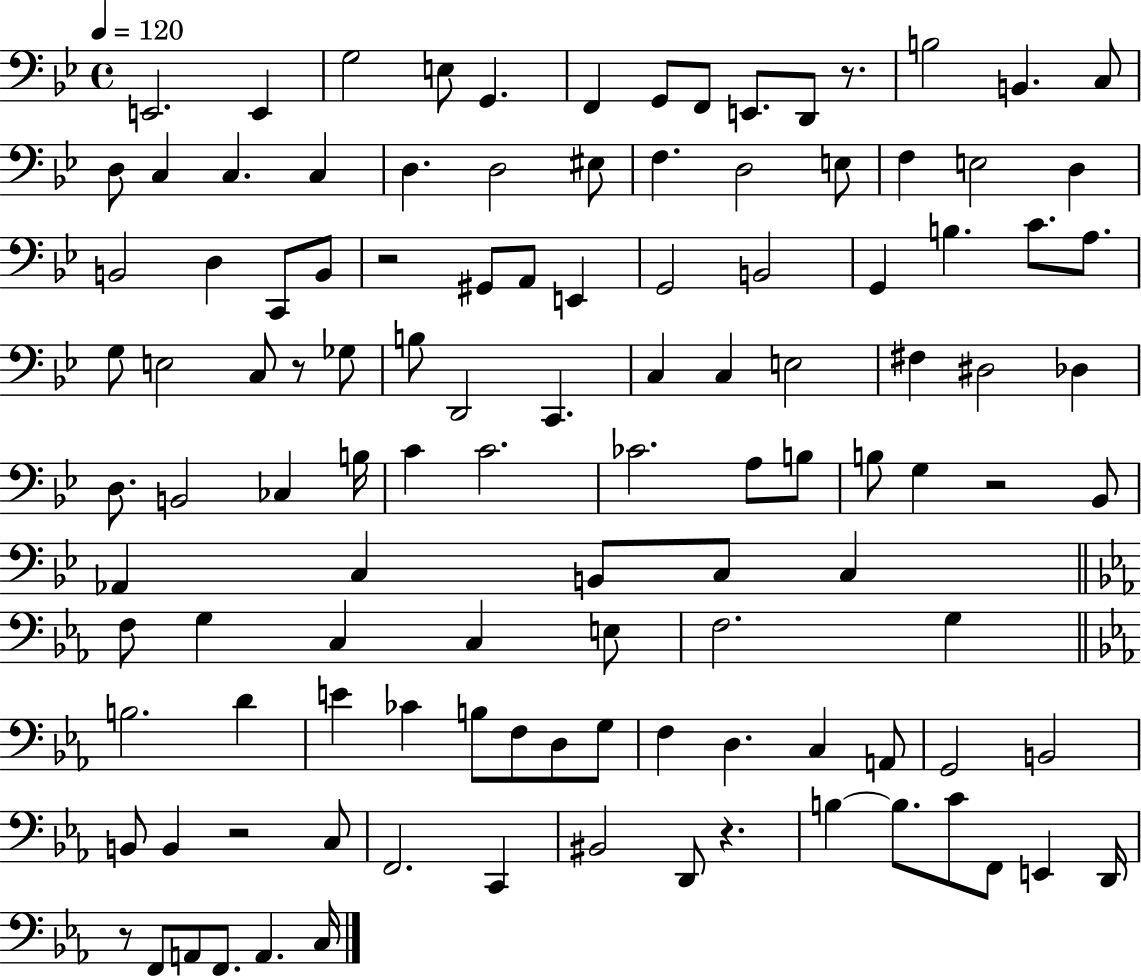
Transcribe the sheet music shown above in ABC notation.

X:1
T:
M:C
L:1/8
Q:1/4=120
K:Bb clef=bass
=E,,6 =E,,2 | G,4 =E, G,,3 | F,,2 G,, F,, =E,,3/2 D,, z3/2 | =B,4 =B,,3 C, |
D, C,2 C,3 C,2 | D,3 D,4 ^E, | F,3 D,4 =E, | F,2 =E,4 D,2 |
=B,,4 D,2 C,, =B,, | z4 ^G,, A,, =E,,2 | G,,4 =B,,4 | G,,2 =B,3 C3/2 A,3/2 |
G, =E,4 C, z _G, | =B, D,,4 C,,3 | C,2 C,2 =E,4 | ^F,2 ^D,4 _D,2 |
D,3/2 =B,,4 _C,2 =B,/2 | C2 C6 | _C6 A, =B, | =B, G,2 z4 _B,, |
_A,,2 C,2 =B,, C, C,2 ||
K:Eb clef=bass
F, G,2 C,2 C,2 =E, | F,6 G,2 ||
K:Cm clef=bass
=B,6 D2 | =E2 _C2 =B, F, D, G, | F,2 D,3 C,2 =A,, | G,,4 =B,,4 |
=B,, =B,,2 z4 C, | F,,6 C,,2 | ^B,,4 D,, z3 | =B,2- =B,3/2 C F,, =E,,2 D,,/2 |
z F,, =A,, F,,3/2 =A,,3 C,/2 |]